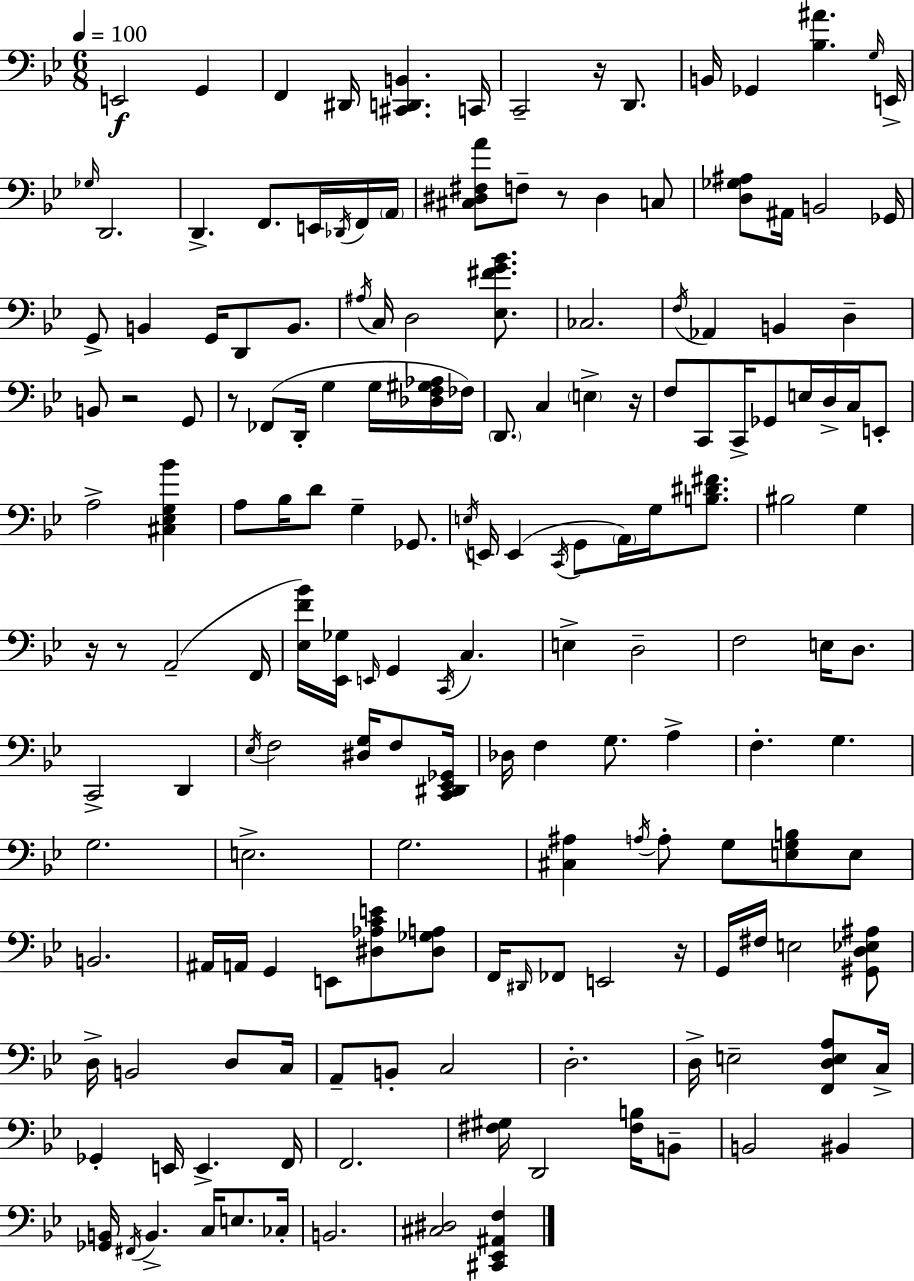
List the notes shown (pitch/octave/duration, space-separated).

E2/h G2/q F2/q D#2/s [C#2,D2,B2]/q. C2/s C2/h R/s D2/e. B2/s Gb2/q [Bb3,A#4]/q. {G3/s} E2/s {Gb3/s} D2/h. D2/q. F2/e. E2/s {Db2/s} F2/s A2/s [C#3,D#3,F#3,A4]/e F3/e R/e D#3/q C3/e [D3,Gb3,A#3]/e A#2/s B2/h Gb2/s G2/e B2/q G2/s D2/e B2/e. {A#3/s} C3/s D3/h [Eb3,F#4,G4,Bb4]/e. Cb3/h. {F3/s} Ab2/q B2/q D3/q B2/e R/h G2/e R/e Fb2/e D2/s G3/q G3/s [Db3,F3,G#3,Ab3]/s Fb3/s D2/e. C3/q E3/q R/s F3/e C2/e C2/s Gb2/e E3/s D3/s C3/s E2/e A3/h [C#3,Eb3,G3,Bb4]/q A3/e Bb3/s D4/e G3/q Gb2/e. {E3/s} E2/s E2/q {C2/s} G2/e A2/s G3/s [B3,D#4,F#4]/e. B#3/h G3/q R/s R/e A2/h F2/s [Eb3,F4,Bb4]/s [Eb2,Gb3]/s {E2/s} G2/q {C2/s} C3/q. E3/q D3/h F3/h E3/s D3/e. C2/h D2/q {Eb3/s} F3/h [D#3,G3]/s F3/e [C2,D#2,Eb2,Gb2]/s Db3/s F3/q G3/e. A3/q F3/q. G3/q. G3/h. E3/h. G3/h. [C#3,A#3]/q {A3/s} A3/e G3/e [E3,G3,B3]/e E3/e B2/h. A#2/s A2/s G2/q E2/e [D#3,Ab3,C4,E4]/e [D#3,Gb3,A3]/e F2/s {D#2/s} Fb2/e E2/h R/s G2/s F#3/s E3/h [G#2,D3,Eb3,A#3]/e D3/s B2/h D3/e C3/s A2/e B2/e C3/h D3/h. D3/s E3/h [F2,D3,E3,A3]/e C3/s Gb2/q E2/s E2/q. F2/s F2/h. [F#3,G#3]/s D2/h [F#3,B3]/s B2/e B2/h B#2/q [Gb2,B2]/s {F#2/s} B2/q. C3/s E3/e. Cb3/s B2/h. [C#3,D#3]/h [C#2,Eb2,A#2,F3]/q